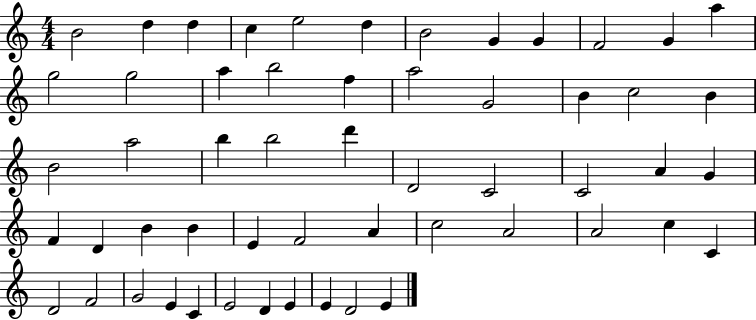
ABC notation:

X:1
T:
M:4/4
L:1/8
K:C
B4 d2 d2 | c2 e4 d2 | B4 G2 G2 | F4 G2 a2 |
g4 g4 | a2 b4 f2 | a4 G4 | B2 c4 B2 |
B4 a4 | b2 b4 d'2 | D4 C4 | C4 A2 G2 |
F2 D2 B2 B2 | E2 F4 A2 | c4 A4 | A4 c2 C2 |
D4 F4 | G4 E2 C2 | E4 D2 E2 | E2 D4 E2 |]